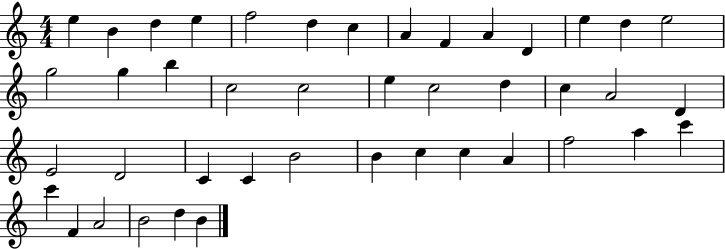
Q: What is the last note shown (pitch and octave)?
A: B4